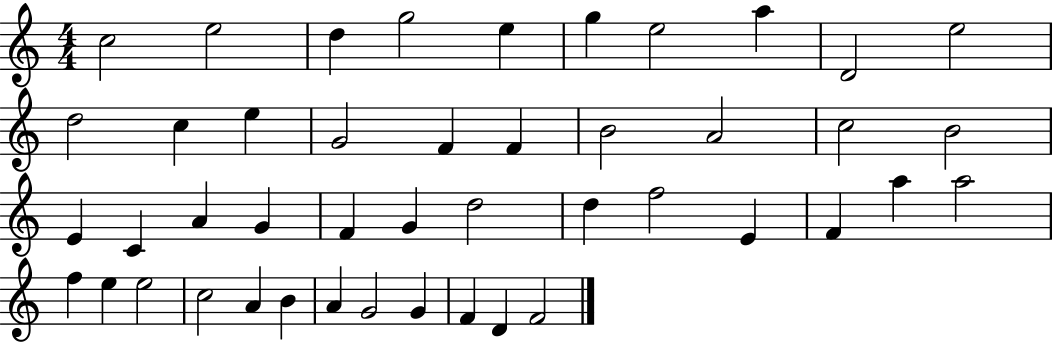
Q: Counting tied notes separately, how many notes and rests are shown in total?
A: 45